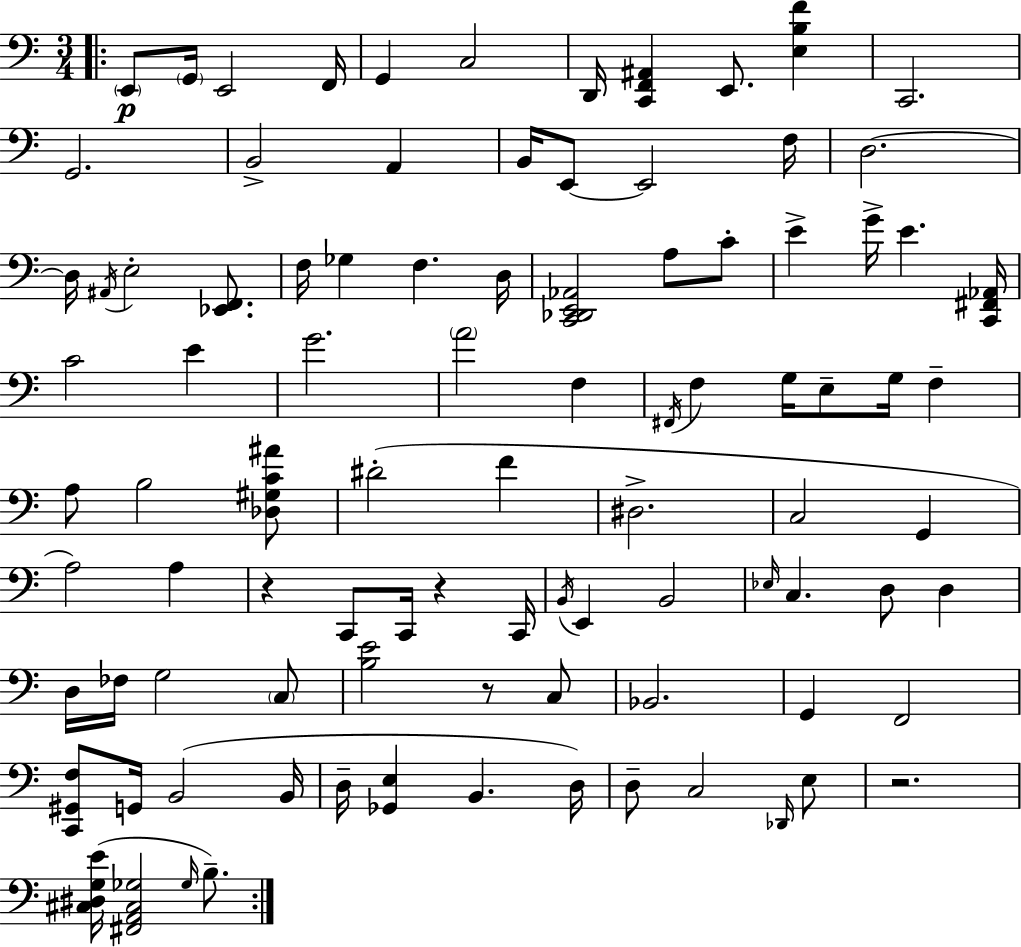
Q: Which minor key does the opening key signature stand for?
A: A minor